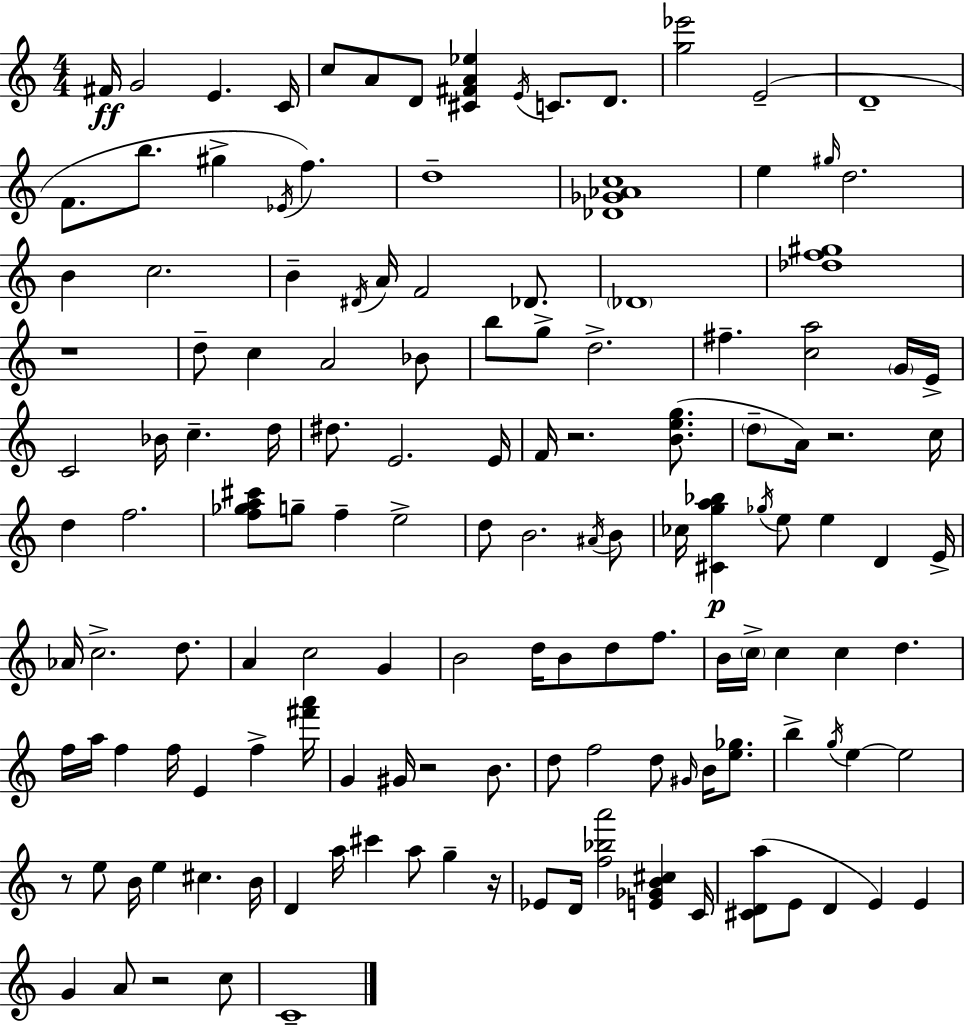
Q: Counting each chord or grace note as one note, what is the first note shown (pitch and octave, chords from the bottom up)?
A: F#4